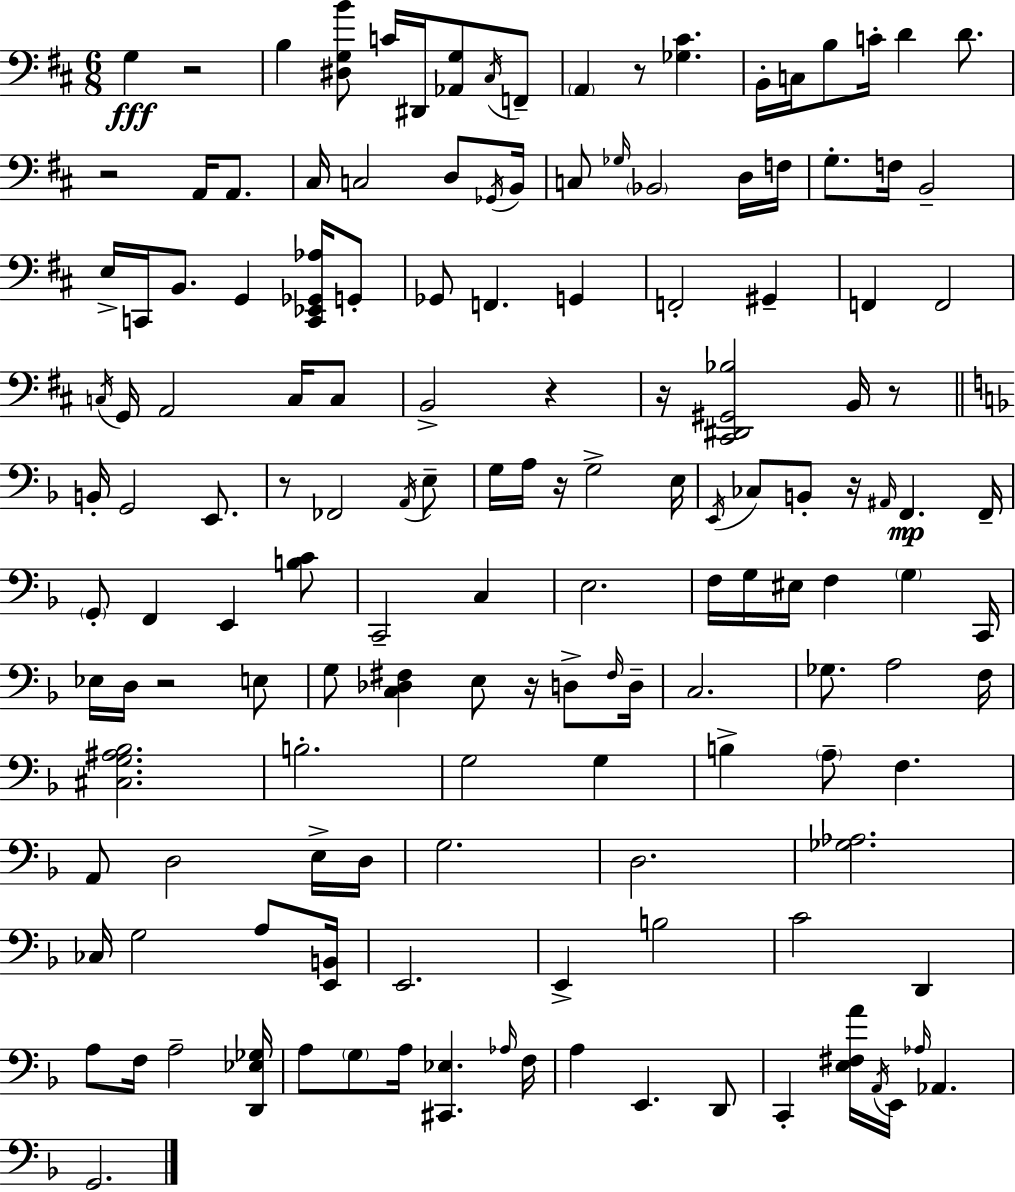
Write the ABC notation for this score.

X:1
T:
M:6/8
L:1/8
K:D clef=bass
!fff!G,2 z4 | B,2 [^D,G,B] =C/2 ^D,,/2 [_A,,G,] {/^C,/2} !tenuto!=F,, | A,,2 z [_G,C]3 | .B,,/2 =C,/2 B, .=C/2 D2 D3/2 |
z4 A,,/2 A,,3/2 | C,/2 =C,4 D, {/_G,,/2} B,,/2 | =C, {_G,/2} _B,,4 D,/2 =F,/2 | .G,3/2 =F,/2 !tenuto!B,,4 |
!accent!E,/2 =C,,/2 B,,3/2 G,,2 [=C,,_E,,_G,,_A,]/2 .=G,, | _G,, =F,,3 =G,,2 | .=F,,4 !tenuto!^G,,2 | =F,,2 =F,,4 |
{/=C,/2} G,,/2 A,,4 =C,/2 =C, | !accent!B,,4 z2 | z/2 [C,,^D,,^G,,_B,]4 =B,,/2 z ||
K:F clef=bass
.=B,,/2 G,,4 E,,3/2 | z _F,,4 {/A,,/2} !tenuto!E, | G,/2 A,/2 z/2 !accent!G,4 E,/2 | {/E,,/2} _C, .=B,, z/2 {^A,,/2} !mp!F,,3 !tenuto!F,,/2 |
.G,, F,,2 E,,2 [=B,C] | !tenuto!C,,4 C,2 | E,6 | F,/2 G,/2 ^E,/2 F,2 G,2 C,,/2 |
_E,/2 D,/2 z4 =E, | G, [C,_D,^F,]2 E, z/2 !accent!=D, {^F,/2} !tenuto!=D,/2 | C,6 | _G,3/2 A,4 F,/2 |
[^C,G,^A,B,]6 | .=B,6 | G,4 G,2 | !accent!=B,2 !tenuto!A, F,3 |
A,, D,4 !accent!E,/2 D,/2 | G,6 | D,6 | [_G,_A,]6 |
_C,/2 G,4 A, [E,,=B,,]/2 | E,,6 | !accent!E,,2 =B,4 | C4 D,,2 |
A, F,/2 !tenuto!A,4 [D,,_E,_G,]/2 | A, G, A,/2 [^C,,_E,]3 {_A,/2} F,/2 | A,2 E,,3 D,, | .C,,2 [E,^F,A]/2 {/A,,/2} E,,/2 {_A,/2} _A,,3 |
G,,6 |]